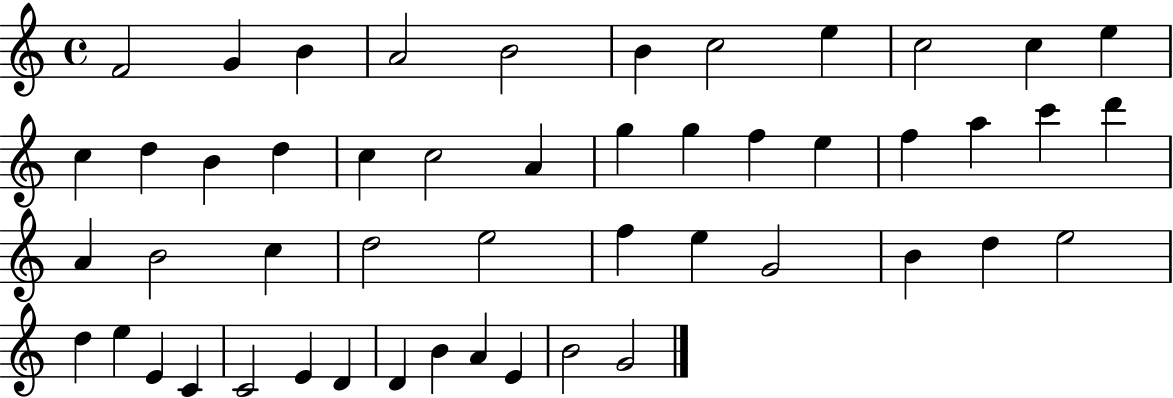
X:1
T:
M:C
L:1/8
K:C
F4 G2 B2 | A4 B4 | B2 c4 e2 | c4 c2 e2 |
c2 d2 B2 d2 | c2 c4 A2 | g2 g2 f2 e2 | f2 a2 c'2 d'2 |
A2 B4 c2 | d4 e4 | f2 e2 G4 | B2 d2 e4 |
d2 e2 E2 C2 | C4 E2 D2 | D2 B2 A2 E2 | B4 G4 |]